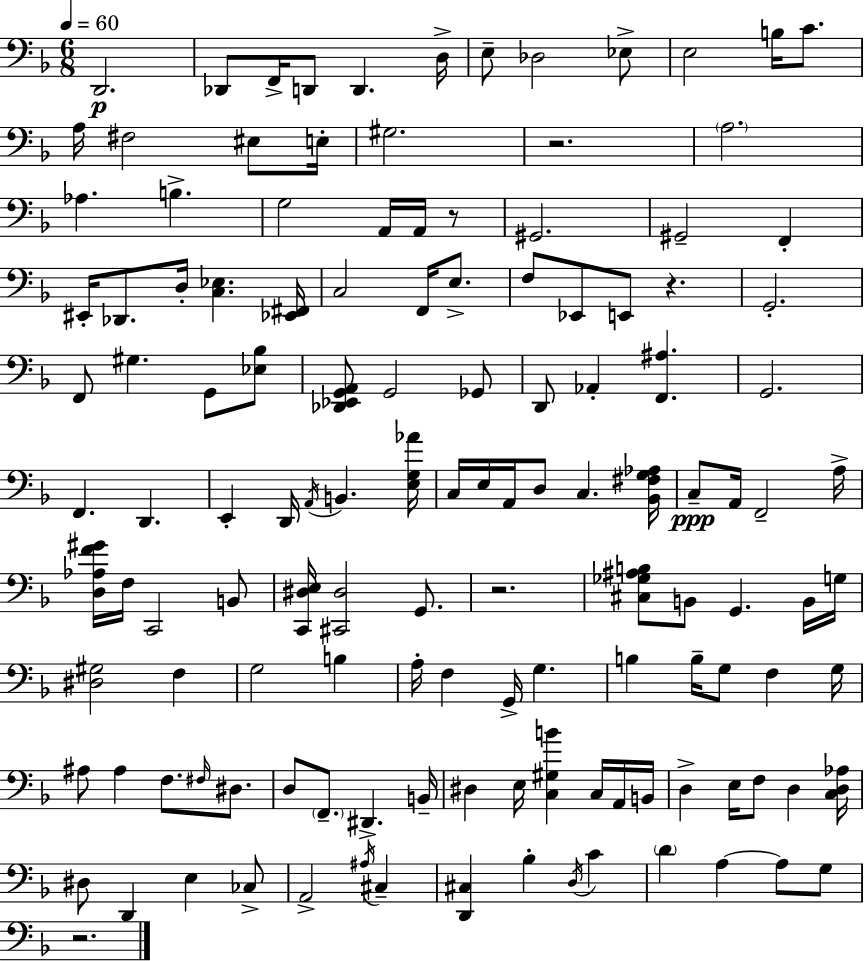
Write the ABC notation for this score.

X:1
T:
M:6/8
L:1/8
Q:1/4=60
K:F clef=bass
!p!D,,6 | _D,, !accent!F,,/2 =D,, =D,,3 !accent!=D,/2 | !tenuto!E, _D,4 !accent!_E, | E,4 =B,/2 C3/2 |
A,/2 ^F,4 ^E, .=E,/2 | ^G,6 | z6 | A,6 |
_A,3 !accent!=B,3 | G,4 A,,/2 A,,/2 z | ^G,,6 | !tenuto!^G,,4 .F,,2 |
.^E,,/2 _D,,3/2 .=D,/2 [C,_E,]3 [_E,,^F,,]/2 | C,4 F,,/2 !accent!E,3/2 | F, _E,, =E,, z3 | .G,,6 |
F,, ^G,3 =G,, [_E,B,] | [_D,,_E,,G,,A,,] G,,4 _G,, | D,, ._A,,2 [F,,^A,]3 | G,,6 |
F,,3 D,,3 | .E,,2 D,,/2 {/A,,/2} =B,,3 [E,G,_A]/2 | C,/2 E,/2 A,,/2 D, C,3 [B,,^F,G,_A,]/2 | !ppp!!tenuto!C, A,,/2 !tenuto!F,,4 !accent!A,/2 |
[D,_A,F^G]/2 F,/2 C,,4 =B,, | [C,,^D,E,]/2 [^C,,^D,]4 G,,3/2 | z6 | [^C,_G,^A,=B,] =B,, =G,,3 =B,,/2 =G,/2 |
[^D,^G,]4 F,2 | G,4 =B,2 | .A,/2 F,2 !accent!G,,/2 G,3 | =B,2 !tenuto!=B,/2 G, F,2 G,/2 |
^A, ^A,2 F,3/2 {^F,/2} ^D,3/2 | D, !tenuto!F,,3/2 !accent!^D,,3 !tenuto!=B,,/2 | ^D,2 E,/2 [C,^G,=B]2 C,/2 A,,/2 =B,,/2 | !accent!D,2 E,/2 F, D,2 [C,D,_A,]/2 |
^D, =D,,2 E,2 !accent!_C, | !accent!A,,4 {/^A,/2} !tenuto!^C,2 | [D,,^C,]2 .B,2 {/D,/2} =C2 | D2 A,2- A, G, |
z6 |]